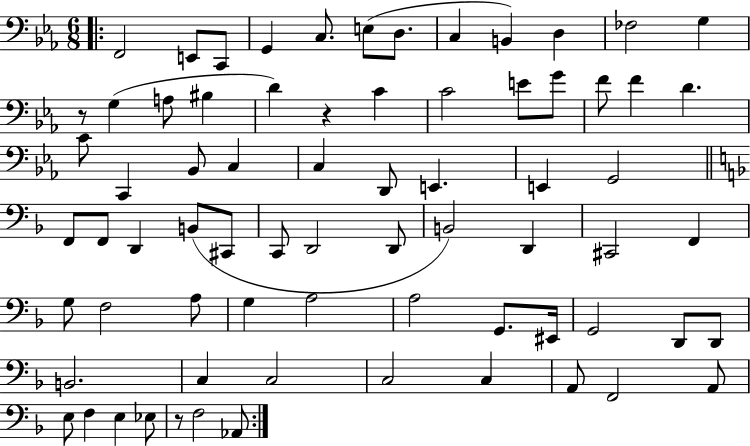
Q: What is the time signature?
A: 6/8